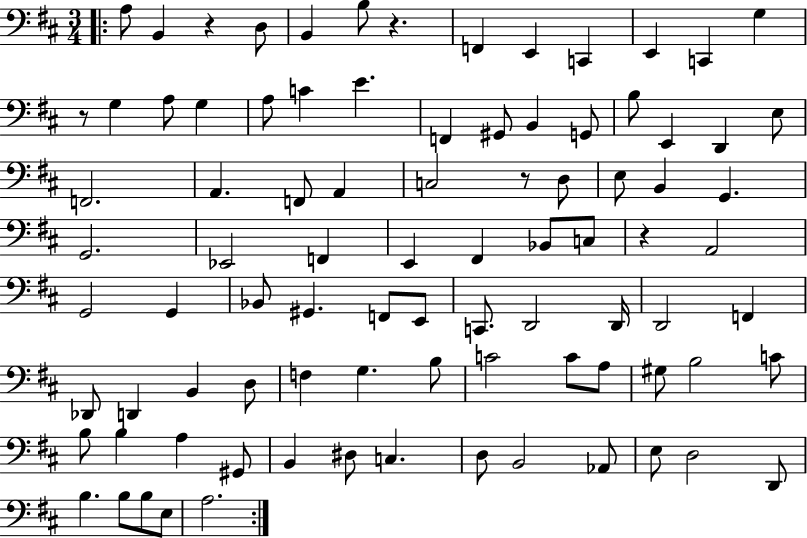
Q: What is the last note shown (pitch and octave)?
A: A3